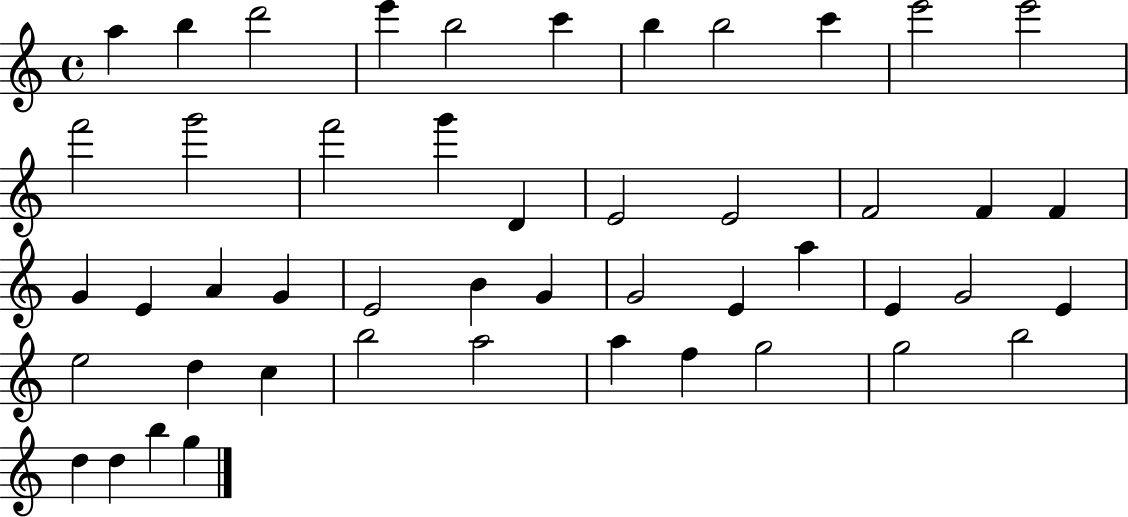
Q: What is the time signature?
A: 4/4